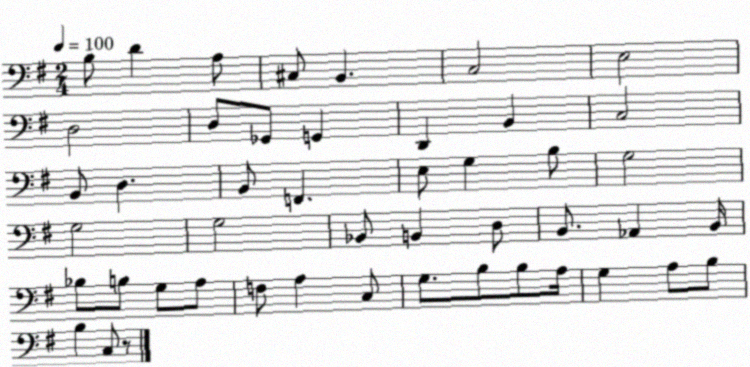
X:1
T:
M:2/4
L:1/8
Q:1/4=100
K:G clef=bass
B, D2 A, | ^C, B,,3 | C,4 | E,4 |
D,4 | D, _G,, =G,,2 | D,,2 B,,2 | C,4 |
B,, D,3 | B,, =F,,3 | E, G,2 B, | G,4 |
G,4 | G,4 | _B,, =B,,2 D, | B,,3/2 _A,,2 B,,/2 |
_B, =B, G, A, | =F, A,2 C, | G,3/2 B, B, A,/2 | G,2 A, B, |
B,2 C, z |]